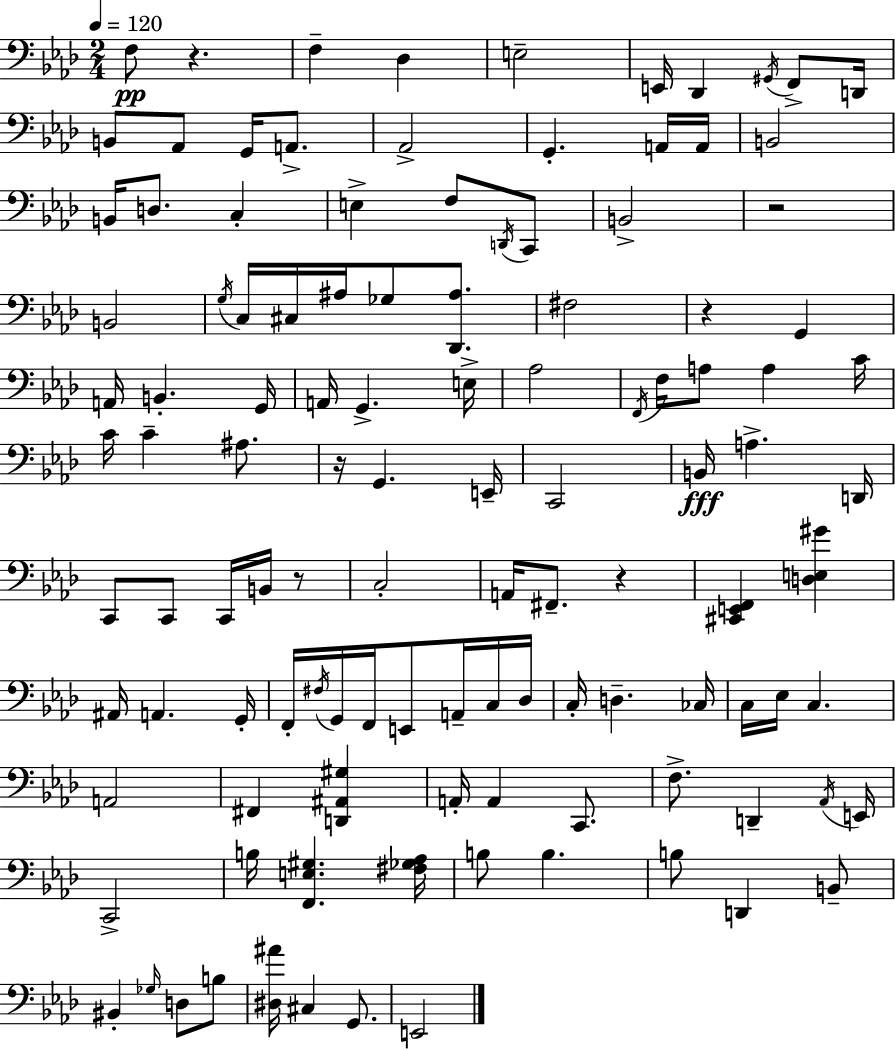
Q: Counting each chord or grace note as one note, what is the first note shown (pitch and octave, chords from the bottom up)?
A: F3